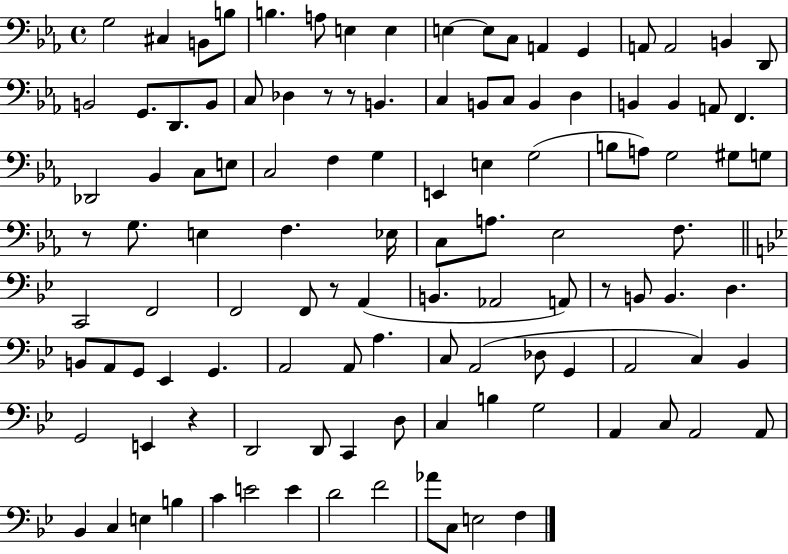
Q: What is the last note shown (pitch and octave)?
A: F3